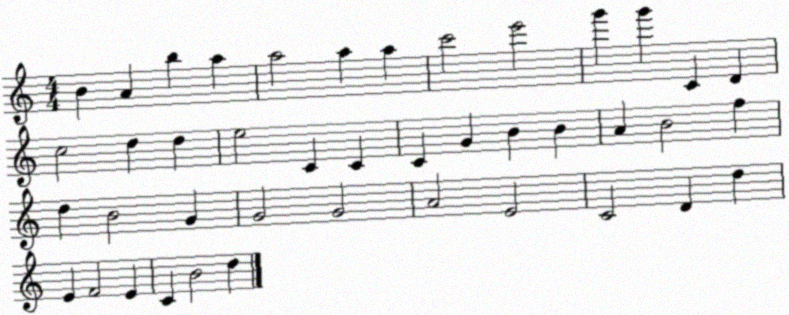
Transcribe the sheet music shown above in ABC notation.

X:1
T:
M:4/4
L:1/8
K:C
B2 A2 b2 a2 | a4 a2 a2 | c'4 e'4 | g'2 g'2 C2 D2 |
c4 d2 d2 | e4 C2 C2 | C2 G2 B2 B2 | A2 B4 f2 |
d2 B4 G2 | G4 G4 | A4 E4 | C4 D2 d2 |
E2 F4 E2 | C2 B4 d2 |]